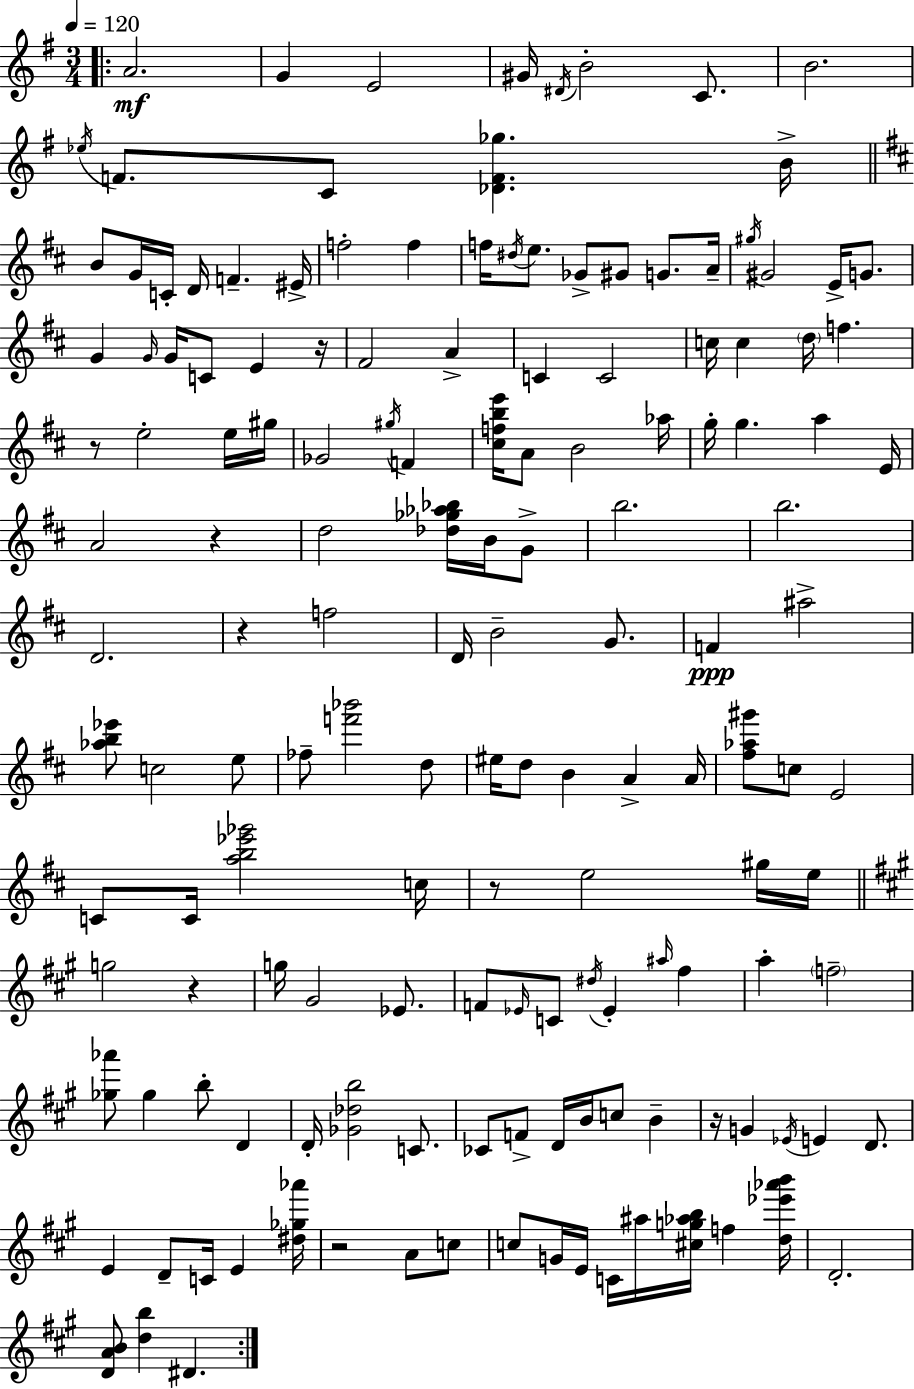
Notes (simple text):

A4/h. G4/q E4/h G#4/s {D#4/s} B4/h C4/e. B4/h. {Eb5/s} F4/e. C4/e [Db4,F4,Gb5]/q. B4/s B4/e G4/s C4/s D4/s F4/q. E#4/s F5/h F5/q F5/s {D#5/s} E5/e. Gb4/e G#4/e G4/e. A4/s {G#5/s} G#4/h E4/s G4/e. G4/q {G4/s} G4/s C4/e E4/q R/s F#4/h A4/q C4/q C4/h C5/s C5/q D5/s F5/q. R/e E5/h E5/s G#5/s Gb4/h {G#5/s} F4/q [C#5,F5,B5,E6]/s A4/e B4/h Ab5/s G5/s G5/q. A5/q E4/s A4/h R/q D5/h [Db5,Gb5,Ab5,Bb5]/s B4/s G4/e B5/h. B5/h. D4/h. R/q F5/h D4/s B4/h G4/e. F4/q A#5/h [Ab5,B5,Eb6]/e C5/h E5/e Fb5/e [F6,Bb6]/h D5/e E#5/s D5/e B4/q A4/q A4/s [F#5,Ab5,G#6]/e C5/e E4/h C4/e C4/s [A5,B5,Eb6,Gb6]/h C5/s R/e E5/h G#5/s E5/s G5/h R/q G5/s G#4/h Eb4/e. F4/e {Eb4/s} C4/e {D#5/s} Eb4/q {A#5/s} F#5/q A5/q F5/h [Gb5,Ab6]/e Gb5/q B5/e D4/q D4/s [Gb4,Db5,B5]/h C4/e. Cb4/e F4/e D4/s B4/s C5/e B4/q R/s G4/q {Eb4/s} E4/q D4/e. E4/q D4/e C4/s E4/q [D#5,Gb5,Ab6]/s R/h A4/e C5/e C5/e G4/s E4/s C4/s A#5/s [C#5,G5,Ab5,B5]/s F5/q [D5,Eb6,Ab6,B6]/s D4/h. [D4,A4,B4]/e [D5,B5]/q D#4/q.